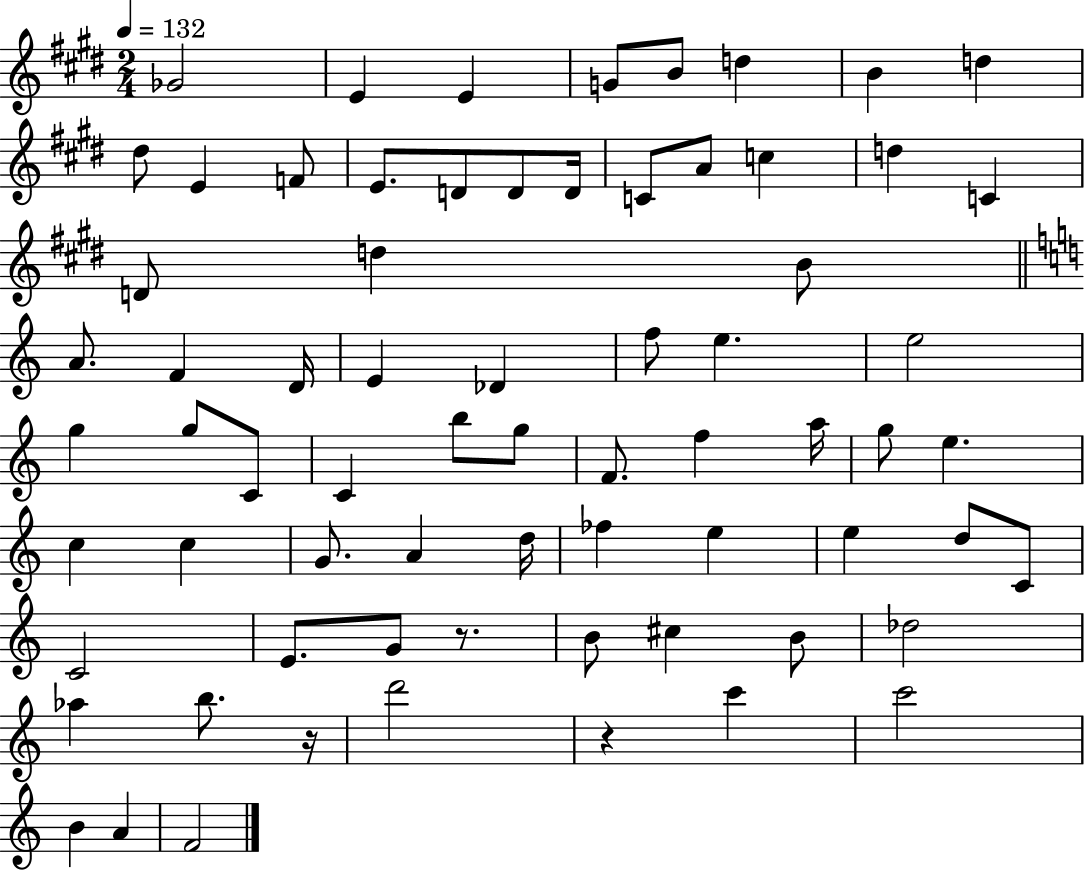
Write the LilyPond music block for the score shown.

{
  \clef treble
  \numericTimeSignature
  \time 2/4
  \key e \major
  \tempo 4 = 132
  ges'2 | e'4 e'4 | g'8 b'8 d''4 | b'4 d''4 | \break dis''8 e'4 f'8 | e'8. d'8 d'8 d'16 | c'8 a'8 c''4 | d''4 c'4 | \break d'8 d''4 b'8 | \bar "||" \break \key c \major a'8. f'4 d'16 | e'4 des'4 | f''8 e''4. | e''2 | \break g''4 g''8 c'8 | c'4 b''8 g''8 | f'8. f''4 a''16 | g''8 e''4. | \break c''4 c''4 | g'8. a'4 d''16 | fes''4 e''4 | e''4 d''8 c'8 | \break c'2 | e'8. g'8 r8. | b'8 cis''4 b'8 | des''2 | \break aes''4 b''8. r16 | d'''2 | r4 c'''4 | c'''2 | \break b'4 a'4 | f'2 | \bar "|."
}